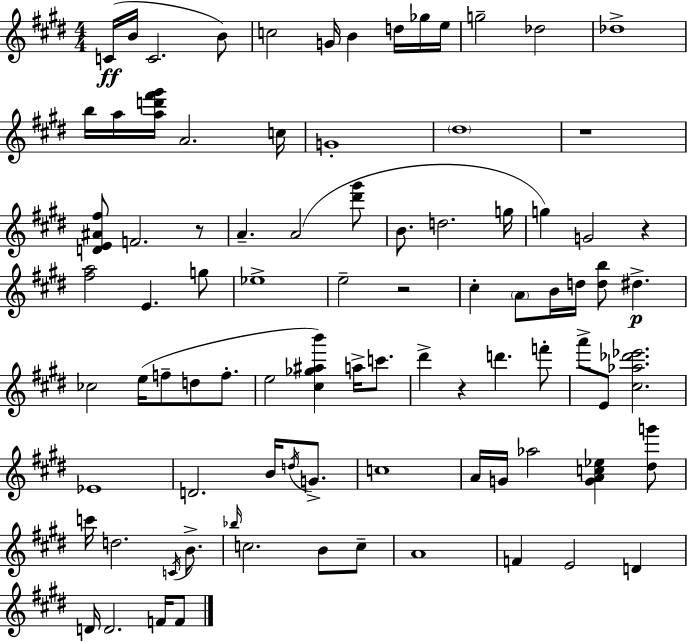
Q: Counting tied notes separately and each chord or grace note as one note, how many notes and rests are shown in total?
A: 88